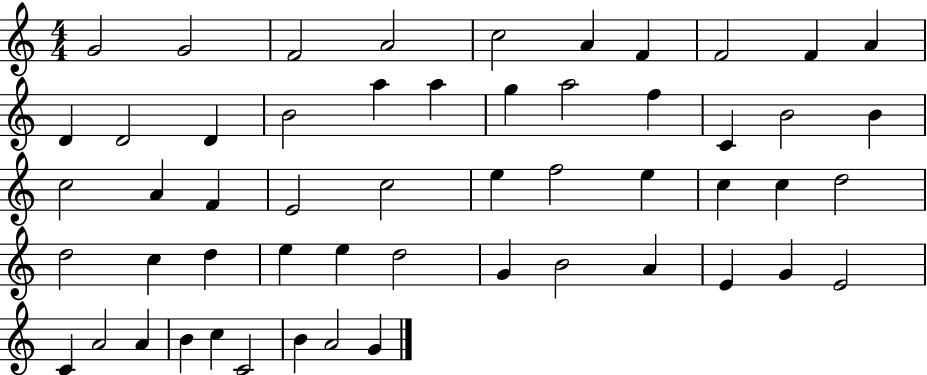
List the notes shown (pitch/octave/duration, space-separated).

G4/h G4/h F4/h A4/h C5/h A4/q F4/q F4/h F4/q A4/q D4/q D4/h D4/q B4/h A5/q A5/q G5/q A5/h F5/q C4/q B4/h B4/q C5/h A4/q F4/q E4/h C5/h E5/q F5/h E5/q C5/q C5/q D5/h D5/h C5/q D5/q E5/q E5/q D5/h G4/q B4/h A4/q E4/q G4/q E4/h C4/q A4/h A4/q B4/q C5/q C4/h B4/q A4/h G4/q